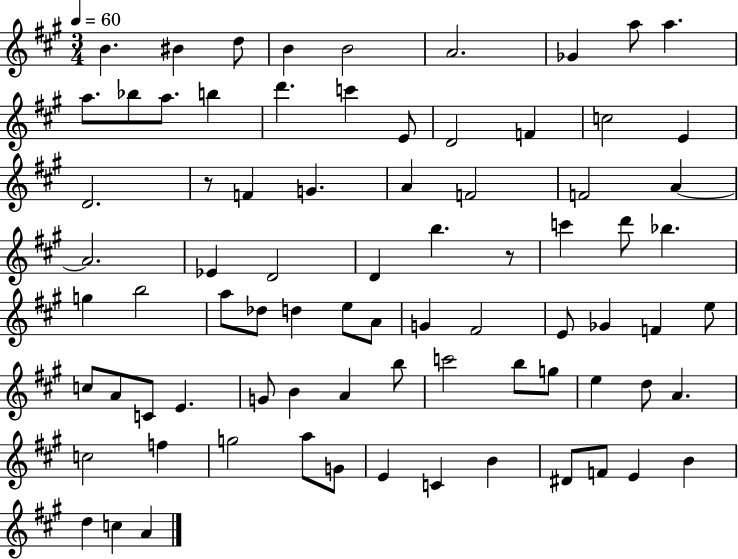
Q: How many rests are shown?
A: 2